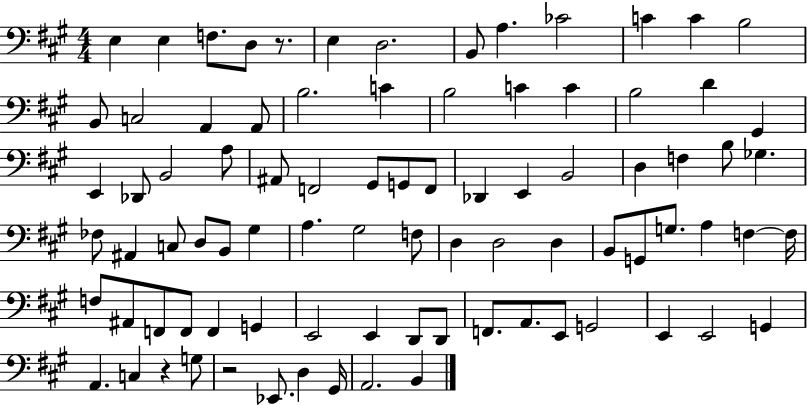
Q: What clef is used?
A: bass